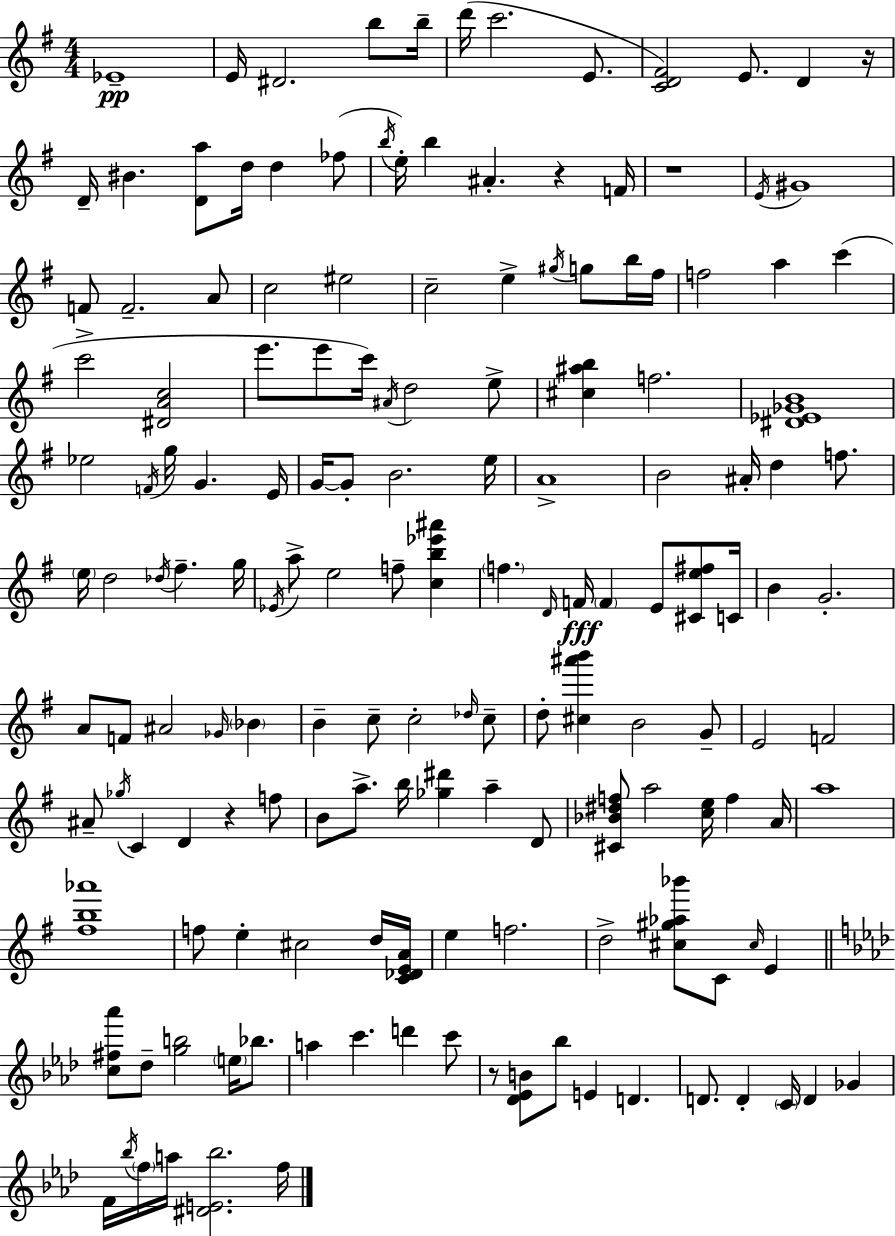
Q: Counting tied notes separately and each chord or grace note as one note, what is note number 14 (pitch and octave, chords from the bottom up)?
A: [D4,A5]